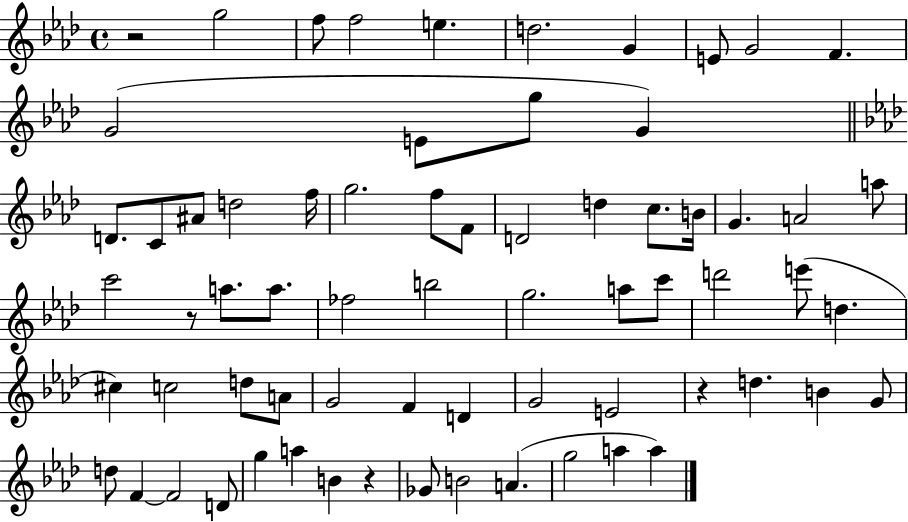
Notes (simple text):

R/h G5/h F5/e F5/h E5/q. D5/h. G4/q E4/e G4/h F4/q. G4/h E4/e G5/e G4/q D4/e. C4/e A#4/e D5/h F5/s G5/h. F5/e F4/e D4/h D5/q C5/e. B4/s G4/q. A4/h A5/e C6/h R/e A5/e. A5/e. Fb5/h B5/h G5/h. A5/e C6/e D6/h E6/e D5/q. C#5/q C5/h D5/e A4/e G4/h F4/q D4/q G4/h E4/h R/q D5/q. B4/q G4/e D5/e F4/q F4/h D4/e G5/q A5/q B4/q R/q Gb4/e B4/h A4/q. G5/h A5/q A5/q